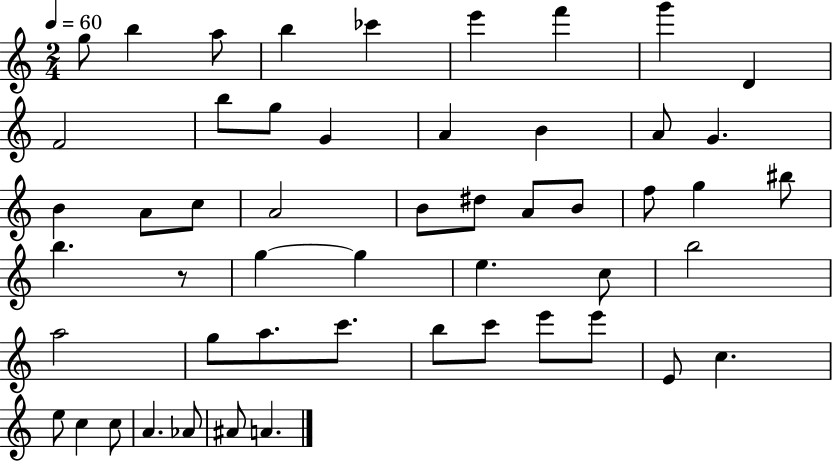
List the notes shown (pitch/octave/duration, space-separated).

G5/e B5/q A5/e B5/q Cb6/q E6/q F6/q G6/q D4/q F4/h B5/e G5/e G4/q A4/q B4/q A4/e G4/q. B4/q A4/e C5/e A4/h B4/e D#5/e A4/e B4/e F5/e G5/q B#5/e B5/q. R/e G5/q G5/q E5/q. C5/e B5/h A5/h G5/e A5/e. C6/e. B5/e C6/e E6/e E6/e E4/e C5/q. E5/e C5/q C5/e A4/q. Ab4/e A#4/e A4/q.